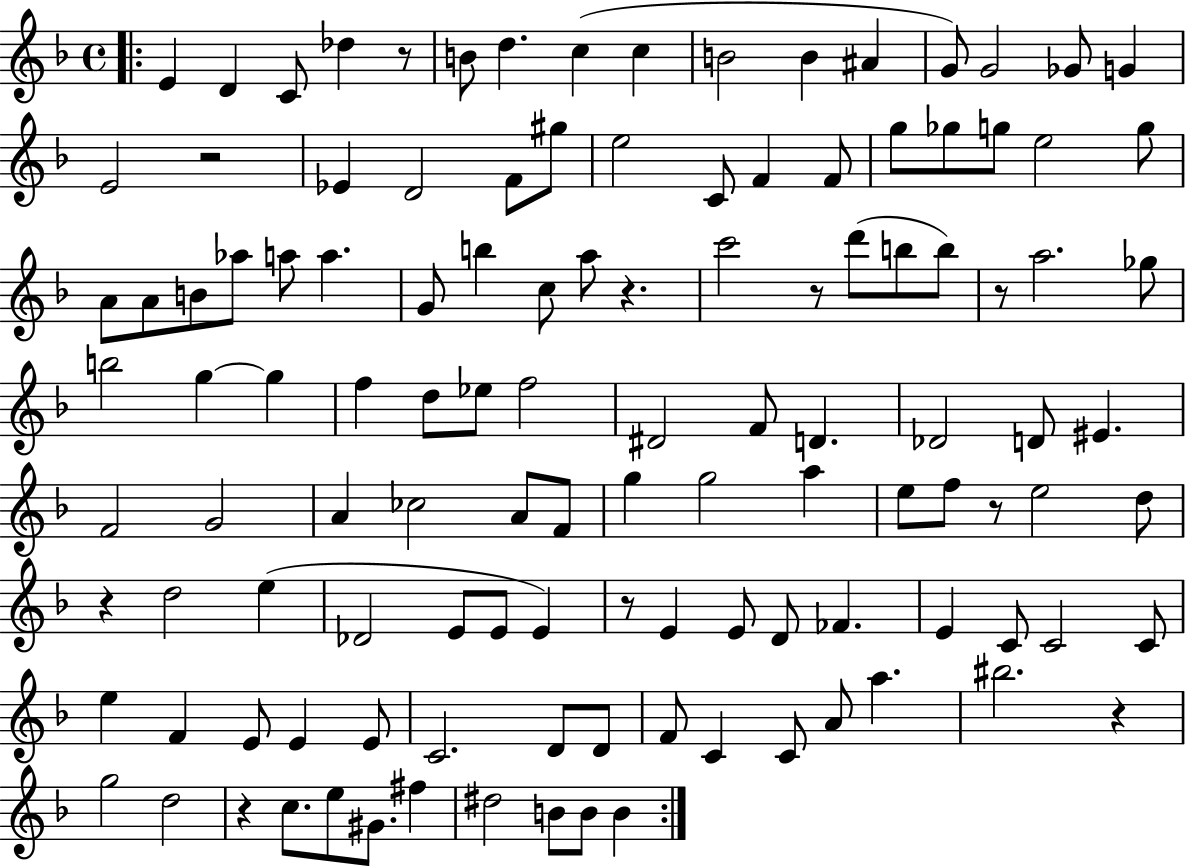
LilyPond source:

{
  \clef treble
  \time 4/4
  \defaultTimeSignature
  \key f \major
  \repeat volta 2 { \bar ".|:" e'4 d'4 c'8 des''4 r8 | b'8 d''4. c''4( c''4 | b'2 b'4 ais'4 | g'8) g'2 ges'8 g'4 | \break e'2 r2 | ees'4 d'2 f'8 gis''8 | e''2 c'8 f'4 f'8 | g''8 ges''8 g''8 e''2 g''8 | \break a'8 a'8 b'8 aes''8 a''8 a''4. | g'8 b''4 c''8 a''8 r4. | c'''2 r8 d'''8( b''8 b''8) | r8 a''2. ges''8 | \break b''2 g''4~ g''4 | f''4 d''8 ees''8 f''2 | dis'2 f'8 d'4. | des'2 d'8 eis'4. | \break f'2 g'2 | a'4 ces''2 a'8 f'8 | g''4 g''2 a''4 | e''8 f''8 r8 e''2 d''8 | \break r4 d''2 e''4( | des'2 e'8 e'8 e'4) | r8 e'4 e'8 d'8 fes'4. | e'4 c'8 c'2 c'8 | \break e''4 f'4 e'8 e'4 e'8 | c'2. d'8 d'8 | f'8 c'4 c'8 a'8 a''4. | bis''2. r4 | \break g''2 d''2 | r4 c''8. e''8 gis'8. fis''4 | dis''2 b'8 b'8 b'4 | }
}